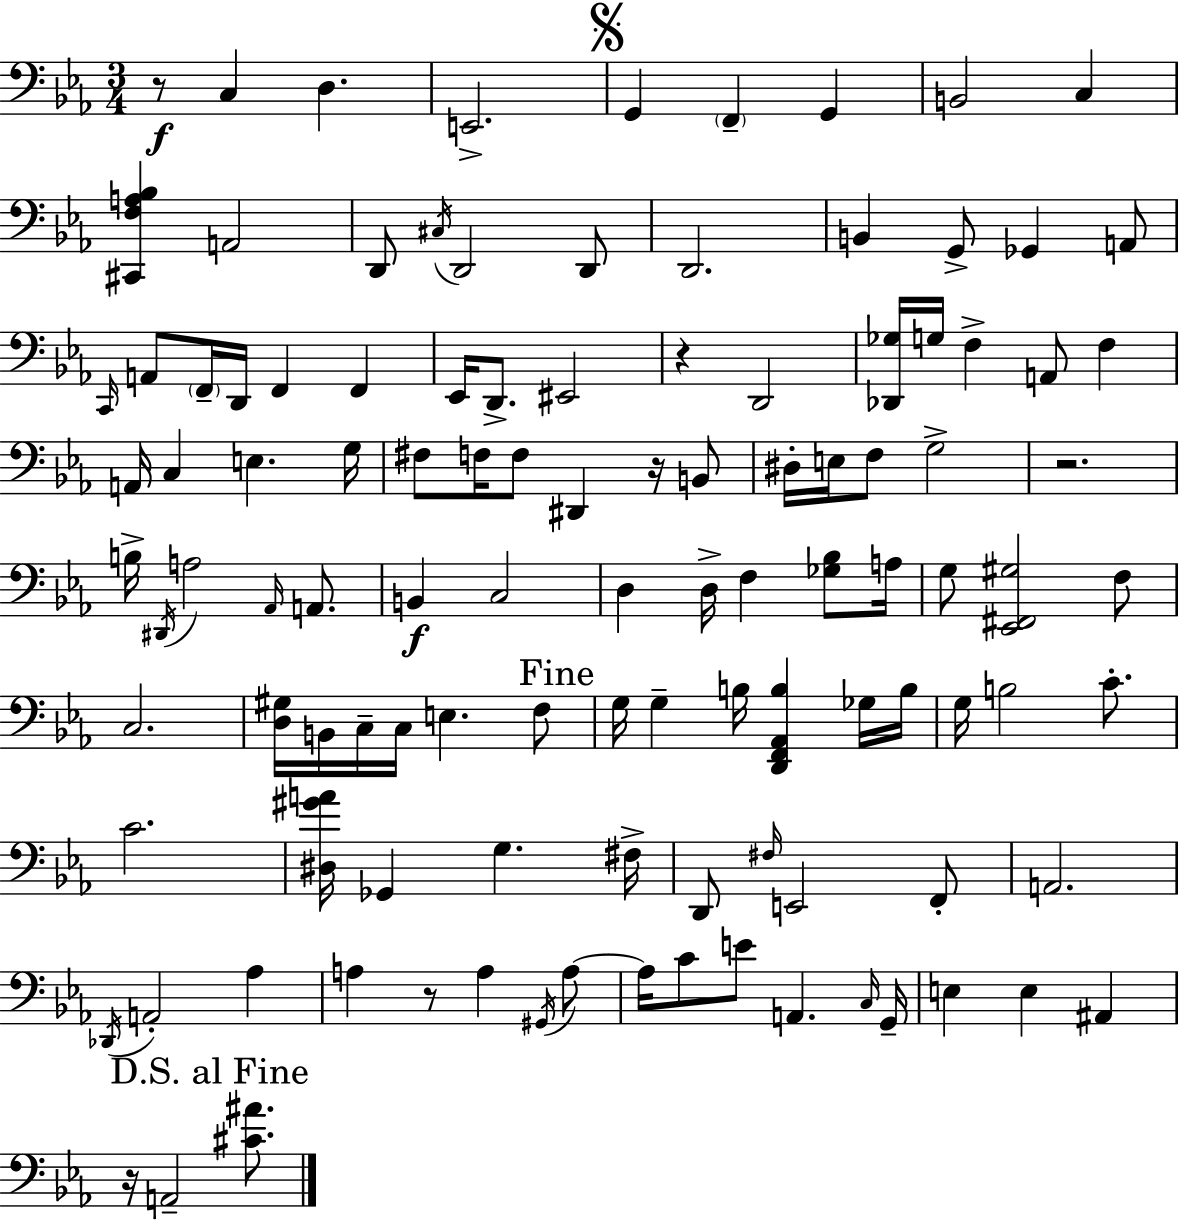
X:1
T:
M:3/4
L:1/8
K:Cm clef=bass
!f!z C,2 D,3 | !accent!=E,,6 !segno!| G,,2 !tenuto!F,,2 G,,2 | =B,,4 C,2 |
[^C,,F,=A,B,]2 =A,,4 | D,, {/^C,/2} D,,4 D,, | D,,6 | =B,,2 !accent!G,, _G,,2 =A,, |
{C,,/2} =A,, !tenuto!F,,/2 D,,/2 F,,2 F,,2 | E,,/2 !accent!D,,3/2 ^E,,4 | z2 D,,4 | [_D,,_G,]/2 =G,/2 !accent!F,2 =A,, F,2 |
=A,,/2 C,2 =E,3 G,/2 | ^F, =F,/2 =F, ^D,,2 z/2 =B,, | .^D,/2 =E,/2 F, !accent!G,4 | z6 |
!accent!=B,/2 {/^D,,/2} =A,4 {_A,,/2} =A,,3/2 | !f!=B,,2 C,4 | D,2 !accent!D,/2 F,2 [_G,B,] =A,/2 | G, [E,,^F,,^G,]4 =F, |
C,6 | [D,^G,]/2 =B,,/2 !tenuto!C,/2 C,/2 =E,3 F, "^Fine"| G,/2 !tenuto!G,2 =B,/2 [D,,F,,A,,=B,]2 _G,/2 =B,/2 | G,/2 =B,4 .C3/2 |
C6 | [^D,^G=A]/2 _G,,2 =G,3 !accent!^F,/2 | D,, {^F,/2} =E,,4 .=F,, | =A,,6 |
{/_D,,/2} .=A,,4 _A,2 | =A,2 z =A,2 {/^G,,/2} =A,- | =A,/2 C =E =A,,3 {C,/2} !tenuto!G,,/2 | =E,2 =E,2 ^A,,2 |
z/2 !tenuto!=A,,4 [^C^A]3/2 "^D.S. al Fine"|]